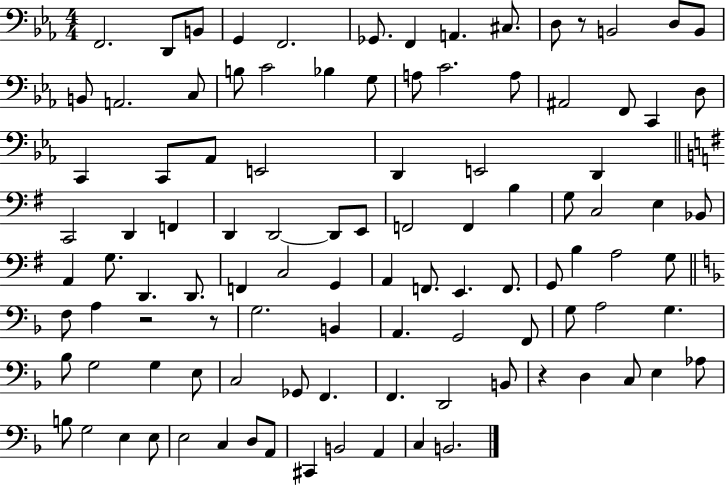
{
  \clef bass
  \numericTimeSignature
  \time 4/4
  \key ees \major
  f,2. d,8 b,8 | g,4 f,2. | ges,8. f,4 a,4. cis8. | d8 r8 b,2 d8 b,8 | \break b,8 a,2. c8 | b8 c'2 bes4 g8 | a8 c'2. a8 | ais,2 f,8 c,4 d8 | \break c,4 c,8 aes,8 e,2 | d,4 e,2 d,4 | \bar "||" \break \key g \major c,2 d,4 f,4 | d,4 d,2~ d,8 e,8 | f,2 f,4 b4 | g8 c2 e4 bes,8 | \break a,4 g8. d,4. d,8. | f,4 c2 g,4 | a,4 f,8. e,4. f,8. | g,8 b4 a2 g8 | \break \bar "||" \break \key d \minor f8 a4 r2 r8 | g2. b,4 | a,4. g,2 f,8 | g8 a2 g4. | \break bes8 g2 g4 e8 | c2 ges,8 f,4. | f,4. d,2 b,8 | r4 d4 c8 e4 aes8 | \break b8 g2 e4 e8 | e2 c4 d8 a,8 | cis,4 b,2 a,4 | c4 b,2. | \break \bar "|."
}